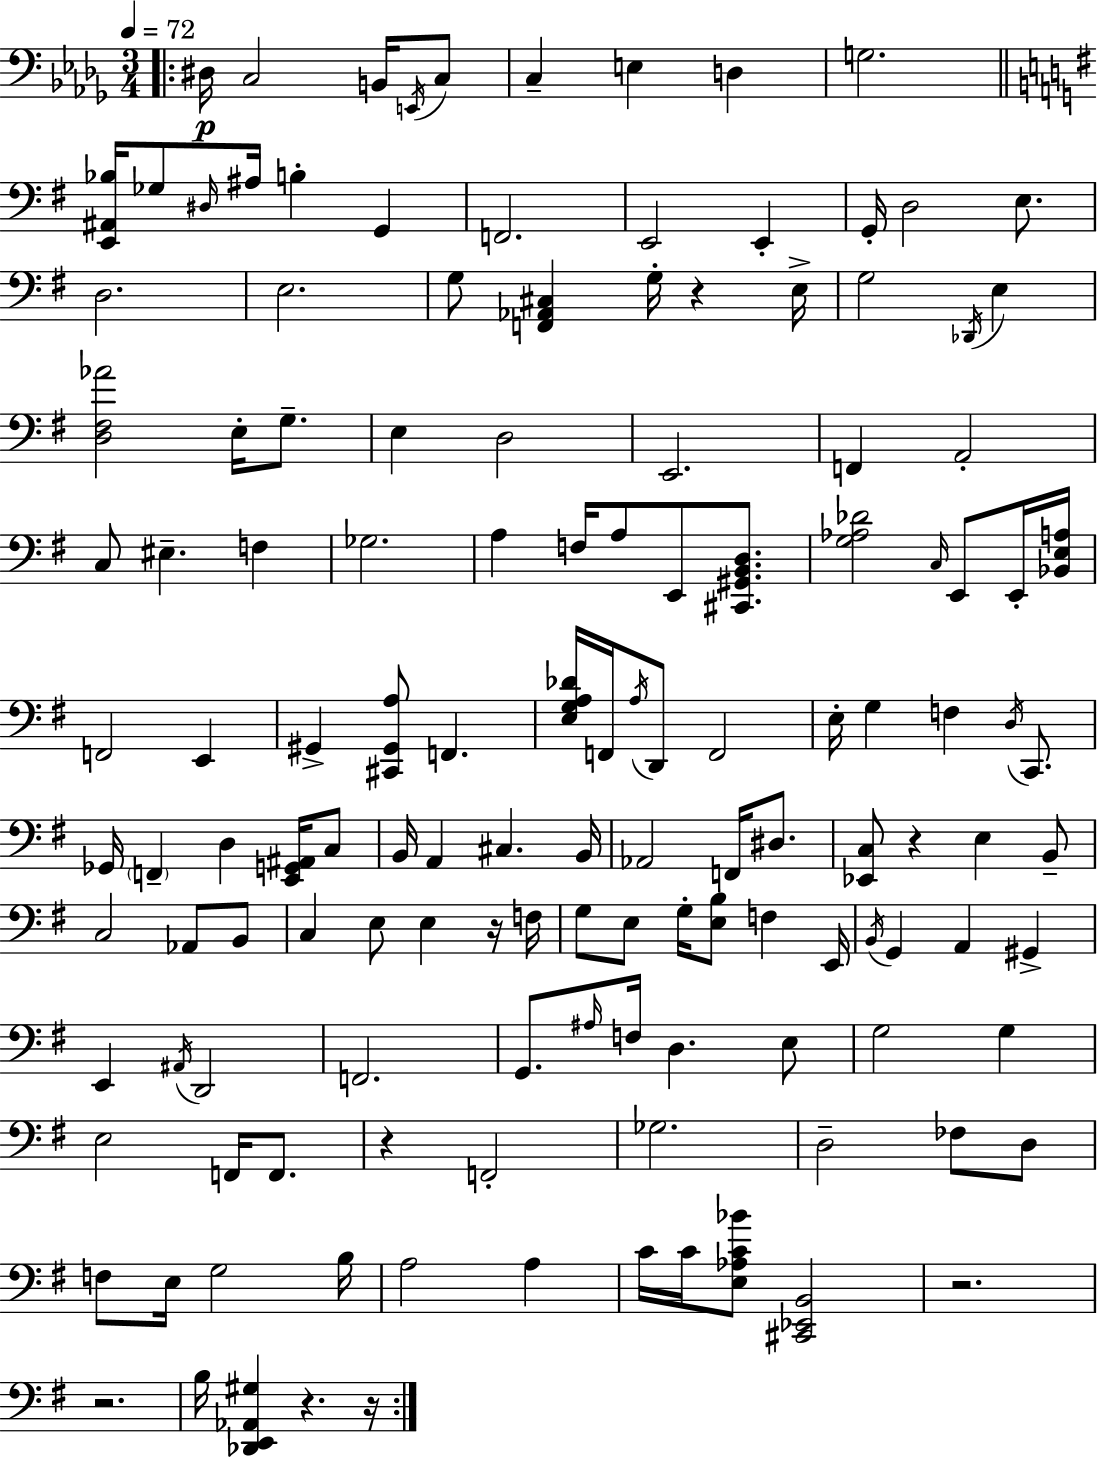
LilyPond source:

{
  \clef bass
  \numericTimeSignature
  \time 3/4
  \key bes \minor
  \tempo 4 = 72
  \repeat volta 2 { \bar ".|:" dis16\p c2 b,16 \acciaccatura { e,16 } c8 | c4-- e4 d4 | g2. | \bar "||" \break \key e \minor <e, ais, bes>16 ges8 \grace { dis16 } ais16 b4-. g,4 | f,2. | e,2 e,4-. | g,16-. d2 e8. | \break d2. | e2. | g8 <f, aes, cis>4 g16-. r4 e16-> | g2 \acciaccatura { des,16 } e4 | \break <d fis aes'>2 e16-. g8.-- | e4 d2 | e,2. | f,4 a,2-. | \break c8 eis4.-- f4 | ges2. | a4 f16 a8 e,8 <cis, gis, b, d>8. | <g aes des'>2 \grace { c16 } e,8 e,16-. <bes, e a>16 | \break f,2 e,4 | gis,4-> <cis, gis, a>8 f,4. | <e g a des'>16 f,16 \acciaccatura { a16 } d,8 f,2 | e16-. g4 f4 \acciaccatura { d16 } c,8. | \break ges,16 \parenthesize f,4-- d4 <e, g, ais,>16 c8 | b,16 a,4 cis4. b,16 | aes,2 f,16 dis8. | <ees, c>8 r4 e4 b,8-- | \break c2 aes,8 b,8 | c4 e8 e4 r16 f16 | g8 e8 g16-. <e b>8 f4 e,16 | \acciaccatura { b,16 } g,4 a,4 gis,4-> | \break e,4 \acciaccatura { ais,16 } d,2 | f,2. | g,8. \grace { ais16 } f16 d4. e8 | g2 g4 | \break e2 f,16 f,8. | r4 f,2-. | ges2. | d2-- fes8 d8 | \break f8 e16 g2 b16 | a2 a4 | c'16 c'16 <e aes c' bes'>8 <cis, ees, b,>2 | r2. | \break r2. | b16 <des, e, aes, gis>4 r4. r16 | }
}